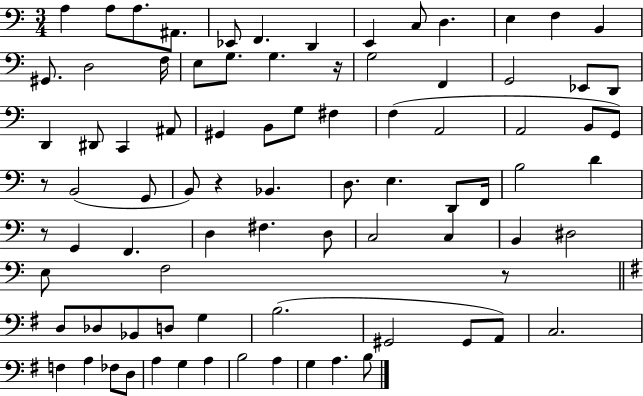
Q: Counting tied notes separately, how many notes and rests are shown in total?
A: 85